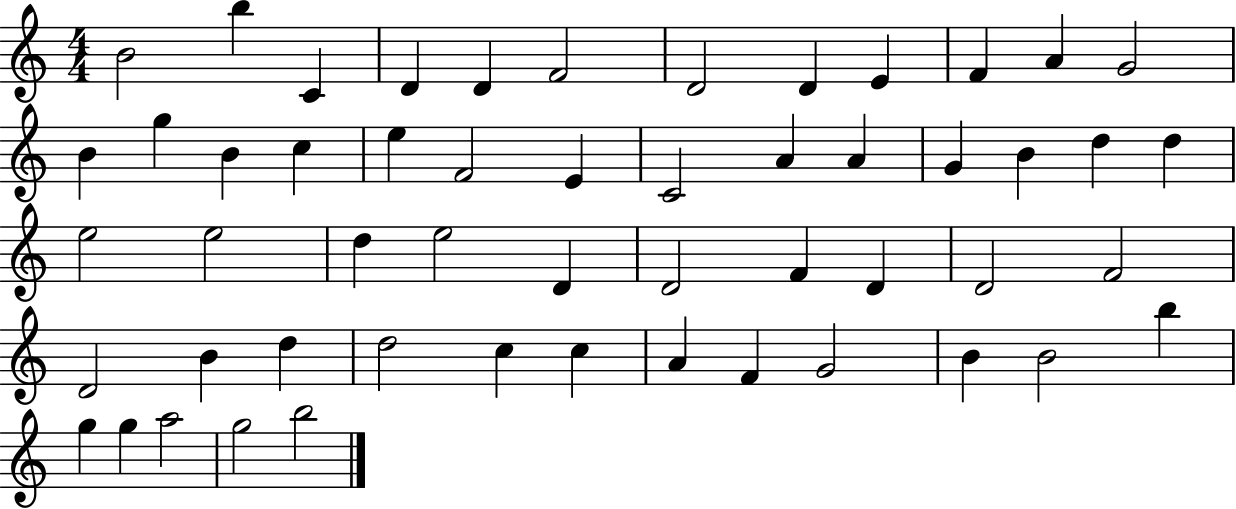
{
  \clef treble
  \numericTimeSignature
  \time 4/4
  \key c \major
  b'2 b''4 c'4 | d'4 d'4 f'2 | d'2 d'4 e'4 | f'4 a'4 g'2 | \break b'4 g''4 b'4 c''4 | e''4 f'2 e'4 | c'2 a'4 a'4 | g'4 b'4 d''4 d''4 | \break e''2 e''2 | d''4 e''2 d'4 | d'2 f'4 d'4 | d'2 f'2 | \break d'2 b'4 d''4 | d''2 c''4 c''4 | a'4 f'4 g'2 | b'4 b'2 b''4 | \break g''4 g''4 a''2 | g''2 b''2 | \bar "|."
}